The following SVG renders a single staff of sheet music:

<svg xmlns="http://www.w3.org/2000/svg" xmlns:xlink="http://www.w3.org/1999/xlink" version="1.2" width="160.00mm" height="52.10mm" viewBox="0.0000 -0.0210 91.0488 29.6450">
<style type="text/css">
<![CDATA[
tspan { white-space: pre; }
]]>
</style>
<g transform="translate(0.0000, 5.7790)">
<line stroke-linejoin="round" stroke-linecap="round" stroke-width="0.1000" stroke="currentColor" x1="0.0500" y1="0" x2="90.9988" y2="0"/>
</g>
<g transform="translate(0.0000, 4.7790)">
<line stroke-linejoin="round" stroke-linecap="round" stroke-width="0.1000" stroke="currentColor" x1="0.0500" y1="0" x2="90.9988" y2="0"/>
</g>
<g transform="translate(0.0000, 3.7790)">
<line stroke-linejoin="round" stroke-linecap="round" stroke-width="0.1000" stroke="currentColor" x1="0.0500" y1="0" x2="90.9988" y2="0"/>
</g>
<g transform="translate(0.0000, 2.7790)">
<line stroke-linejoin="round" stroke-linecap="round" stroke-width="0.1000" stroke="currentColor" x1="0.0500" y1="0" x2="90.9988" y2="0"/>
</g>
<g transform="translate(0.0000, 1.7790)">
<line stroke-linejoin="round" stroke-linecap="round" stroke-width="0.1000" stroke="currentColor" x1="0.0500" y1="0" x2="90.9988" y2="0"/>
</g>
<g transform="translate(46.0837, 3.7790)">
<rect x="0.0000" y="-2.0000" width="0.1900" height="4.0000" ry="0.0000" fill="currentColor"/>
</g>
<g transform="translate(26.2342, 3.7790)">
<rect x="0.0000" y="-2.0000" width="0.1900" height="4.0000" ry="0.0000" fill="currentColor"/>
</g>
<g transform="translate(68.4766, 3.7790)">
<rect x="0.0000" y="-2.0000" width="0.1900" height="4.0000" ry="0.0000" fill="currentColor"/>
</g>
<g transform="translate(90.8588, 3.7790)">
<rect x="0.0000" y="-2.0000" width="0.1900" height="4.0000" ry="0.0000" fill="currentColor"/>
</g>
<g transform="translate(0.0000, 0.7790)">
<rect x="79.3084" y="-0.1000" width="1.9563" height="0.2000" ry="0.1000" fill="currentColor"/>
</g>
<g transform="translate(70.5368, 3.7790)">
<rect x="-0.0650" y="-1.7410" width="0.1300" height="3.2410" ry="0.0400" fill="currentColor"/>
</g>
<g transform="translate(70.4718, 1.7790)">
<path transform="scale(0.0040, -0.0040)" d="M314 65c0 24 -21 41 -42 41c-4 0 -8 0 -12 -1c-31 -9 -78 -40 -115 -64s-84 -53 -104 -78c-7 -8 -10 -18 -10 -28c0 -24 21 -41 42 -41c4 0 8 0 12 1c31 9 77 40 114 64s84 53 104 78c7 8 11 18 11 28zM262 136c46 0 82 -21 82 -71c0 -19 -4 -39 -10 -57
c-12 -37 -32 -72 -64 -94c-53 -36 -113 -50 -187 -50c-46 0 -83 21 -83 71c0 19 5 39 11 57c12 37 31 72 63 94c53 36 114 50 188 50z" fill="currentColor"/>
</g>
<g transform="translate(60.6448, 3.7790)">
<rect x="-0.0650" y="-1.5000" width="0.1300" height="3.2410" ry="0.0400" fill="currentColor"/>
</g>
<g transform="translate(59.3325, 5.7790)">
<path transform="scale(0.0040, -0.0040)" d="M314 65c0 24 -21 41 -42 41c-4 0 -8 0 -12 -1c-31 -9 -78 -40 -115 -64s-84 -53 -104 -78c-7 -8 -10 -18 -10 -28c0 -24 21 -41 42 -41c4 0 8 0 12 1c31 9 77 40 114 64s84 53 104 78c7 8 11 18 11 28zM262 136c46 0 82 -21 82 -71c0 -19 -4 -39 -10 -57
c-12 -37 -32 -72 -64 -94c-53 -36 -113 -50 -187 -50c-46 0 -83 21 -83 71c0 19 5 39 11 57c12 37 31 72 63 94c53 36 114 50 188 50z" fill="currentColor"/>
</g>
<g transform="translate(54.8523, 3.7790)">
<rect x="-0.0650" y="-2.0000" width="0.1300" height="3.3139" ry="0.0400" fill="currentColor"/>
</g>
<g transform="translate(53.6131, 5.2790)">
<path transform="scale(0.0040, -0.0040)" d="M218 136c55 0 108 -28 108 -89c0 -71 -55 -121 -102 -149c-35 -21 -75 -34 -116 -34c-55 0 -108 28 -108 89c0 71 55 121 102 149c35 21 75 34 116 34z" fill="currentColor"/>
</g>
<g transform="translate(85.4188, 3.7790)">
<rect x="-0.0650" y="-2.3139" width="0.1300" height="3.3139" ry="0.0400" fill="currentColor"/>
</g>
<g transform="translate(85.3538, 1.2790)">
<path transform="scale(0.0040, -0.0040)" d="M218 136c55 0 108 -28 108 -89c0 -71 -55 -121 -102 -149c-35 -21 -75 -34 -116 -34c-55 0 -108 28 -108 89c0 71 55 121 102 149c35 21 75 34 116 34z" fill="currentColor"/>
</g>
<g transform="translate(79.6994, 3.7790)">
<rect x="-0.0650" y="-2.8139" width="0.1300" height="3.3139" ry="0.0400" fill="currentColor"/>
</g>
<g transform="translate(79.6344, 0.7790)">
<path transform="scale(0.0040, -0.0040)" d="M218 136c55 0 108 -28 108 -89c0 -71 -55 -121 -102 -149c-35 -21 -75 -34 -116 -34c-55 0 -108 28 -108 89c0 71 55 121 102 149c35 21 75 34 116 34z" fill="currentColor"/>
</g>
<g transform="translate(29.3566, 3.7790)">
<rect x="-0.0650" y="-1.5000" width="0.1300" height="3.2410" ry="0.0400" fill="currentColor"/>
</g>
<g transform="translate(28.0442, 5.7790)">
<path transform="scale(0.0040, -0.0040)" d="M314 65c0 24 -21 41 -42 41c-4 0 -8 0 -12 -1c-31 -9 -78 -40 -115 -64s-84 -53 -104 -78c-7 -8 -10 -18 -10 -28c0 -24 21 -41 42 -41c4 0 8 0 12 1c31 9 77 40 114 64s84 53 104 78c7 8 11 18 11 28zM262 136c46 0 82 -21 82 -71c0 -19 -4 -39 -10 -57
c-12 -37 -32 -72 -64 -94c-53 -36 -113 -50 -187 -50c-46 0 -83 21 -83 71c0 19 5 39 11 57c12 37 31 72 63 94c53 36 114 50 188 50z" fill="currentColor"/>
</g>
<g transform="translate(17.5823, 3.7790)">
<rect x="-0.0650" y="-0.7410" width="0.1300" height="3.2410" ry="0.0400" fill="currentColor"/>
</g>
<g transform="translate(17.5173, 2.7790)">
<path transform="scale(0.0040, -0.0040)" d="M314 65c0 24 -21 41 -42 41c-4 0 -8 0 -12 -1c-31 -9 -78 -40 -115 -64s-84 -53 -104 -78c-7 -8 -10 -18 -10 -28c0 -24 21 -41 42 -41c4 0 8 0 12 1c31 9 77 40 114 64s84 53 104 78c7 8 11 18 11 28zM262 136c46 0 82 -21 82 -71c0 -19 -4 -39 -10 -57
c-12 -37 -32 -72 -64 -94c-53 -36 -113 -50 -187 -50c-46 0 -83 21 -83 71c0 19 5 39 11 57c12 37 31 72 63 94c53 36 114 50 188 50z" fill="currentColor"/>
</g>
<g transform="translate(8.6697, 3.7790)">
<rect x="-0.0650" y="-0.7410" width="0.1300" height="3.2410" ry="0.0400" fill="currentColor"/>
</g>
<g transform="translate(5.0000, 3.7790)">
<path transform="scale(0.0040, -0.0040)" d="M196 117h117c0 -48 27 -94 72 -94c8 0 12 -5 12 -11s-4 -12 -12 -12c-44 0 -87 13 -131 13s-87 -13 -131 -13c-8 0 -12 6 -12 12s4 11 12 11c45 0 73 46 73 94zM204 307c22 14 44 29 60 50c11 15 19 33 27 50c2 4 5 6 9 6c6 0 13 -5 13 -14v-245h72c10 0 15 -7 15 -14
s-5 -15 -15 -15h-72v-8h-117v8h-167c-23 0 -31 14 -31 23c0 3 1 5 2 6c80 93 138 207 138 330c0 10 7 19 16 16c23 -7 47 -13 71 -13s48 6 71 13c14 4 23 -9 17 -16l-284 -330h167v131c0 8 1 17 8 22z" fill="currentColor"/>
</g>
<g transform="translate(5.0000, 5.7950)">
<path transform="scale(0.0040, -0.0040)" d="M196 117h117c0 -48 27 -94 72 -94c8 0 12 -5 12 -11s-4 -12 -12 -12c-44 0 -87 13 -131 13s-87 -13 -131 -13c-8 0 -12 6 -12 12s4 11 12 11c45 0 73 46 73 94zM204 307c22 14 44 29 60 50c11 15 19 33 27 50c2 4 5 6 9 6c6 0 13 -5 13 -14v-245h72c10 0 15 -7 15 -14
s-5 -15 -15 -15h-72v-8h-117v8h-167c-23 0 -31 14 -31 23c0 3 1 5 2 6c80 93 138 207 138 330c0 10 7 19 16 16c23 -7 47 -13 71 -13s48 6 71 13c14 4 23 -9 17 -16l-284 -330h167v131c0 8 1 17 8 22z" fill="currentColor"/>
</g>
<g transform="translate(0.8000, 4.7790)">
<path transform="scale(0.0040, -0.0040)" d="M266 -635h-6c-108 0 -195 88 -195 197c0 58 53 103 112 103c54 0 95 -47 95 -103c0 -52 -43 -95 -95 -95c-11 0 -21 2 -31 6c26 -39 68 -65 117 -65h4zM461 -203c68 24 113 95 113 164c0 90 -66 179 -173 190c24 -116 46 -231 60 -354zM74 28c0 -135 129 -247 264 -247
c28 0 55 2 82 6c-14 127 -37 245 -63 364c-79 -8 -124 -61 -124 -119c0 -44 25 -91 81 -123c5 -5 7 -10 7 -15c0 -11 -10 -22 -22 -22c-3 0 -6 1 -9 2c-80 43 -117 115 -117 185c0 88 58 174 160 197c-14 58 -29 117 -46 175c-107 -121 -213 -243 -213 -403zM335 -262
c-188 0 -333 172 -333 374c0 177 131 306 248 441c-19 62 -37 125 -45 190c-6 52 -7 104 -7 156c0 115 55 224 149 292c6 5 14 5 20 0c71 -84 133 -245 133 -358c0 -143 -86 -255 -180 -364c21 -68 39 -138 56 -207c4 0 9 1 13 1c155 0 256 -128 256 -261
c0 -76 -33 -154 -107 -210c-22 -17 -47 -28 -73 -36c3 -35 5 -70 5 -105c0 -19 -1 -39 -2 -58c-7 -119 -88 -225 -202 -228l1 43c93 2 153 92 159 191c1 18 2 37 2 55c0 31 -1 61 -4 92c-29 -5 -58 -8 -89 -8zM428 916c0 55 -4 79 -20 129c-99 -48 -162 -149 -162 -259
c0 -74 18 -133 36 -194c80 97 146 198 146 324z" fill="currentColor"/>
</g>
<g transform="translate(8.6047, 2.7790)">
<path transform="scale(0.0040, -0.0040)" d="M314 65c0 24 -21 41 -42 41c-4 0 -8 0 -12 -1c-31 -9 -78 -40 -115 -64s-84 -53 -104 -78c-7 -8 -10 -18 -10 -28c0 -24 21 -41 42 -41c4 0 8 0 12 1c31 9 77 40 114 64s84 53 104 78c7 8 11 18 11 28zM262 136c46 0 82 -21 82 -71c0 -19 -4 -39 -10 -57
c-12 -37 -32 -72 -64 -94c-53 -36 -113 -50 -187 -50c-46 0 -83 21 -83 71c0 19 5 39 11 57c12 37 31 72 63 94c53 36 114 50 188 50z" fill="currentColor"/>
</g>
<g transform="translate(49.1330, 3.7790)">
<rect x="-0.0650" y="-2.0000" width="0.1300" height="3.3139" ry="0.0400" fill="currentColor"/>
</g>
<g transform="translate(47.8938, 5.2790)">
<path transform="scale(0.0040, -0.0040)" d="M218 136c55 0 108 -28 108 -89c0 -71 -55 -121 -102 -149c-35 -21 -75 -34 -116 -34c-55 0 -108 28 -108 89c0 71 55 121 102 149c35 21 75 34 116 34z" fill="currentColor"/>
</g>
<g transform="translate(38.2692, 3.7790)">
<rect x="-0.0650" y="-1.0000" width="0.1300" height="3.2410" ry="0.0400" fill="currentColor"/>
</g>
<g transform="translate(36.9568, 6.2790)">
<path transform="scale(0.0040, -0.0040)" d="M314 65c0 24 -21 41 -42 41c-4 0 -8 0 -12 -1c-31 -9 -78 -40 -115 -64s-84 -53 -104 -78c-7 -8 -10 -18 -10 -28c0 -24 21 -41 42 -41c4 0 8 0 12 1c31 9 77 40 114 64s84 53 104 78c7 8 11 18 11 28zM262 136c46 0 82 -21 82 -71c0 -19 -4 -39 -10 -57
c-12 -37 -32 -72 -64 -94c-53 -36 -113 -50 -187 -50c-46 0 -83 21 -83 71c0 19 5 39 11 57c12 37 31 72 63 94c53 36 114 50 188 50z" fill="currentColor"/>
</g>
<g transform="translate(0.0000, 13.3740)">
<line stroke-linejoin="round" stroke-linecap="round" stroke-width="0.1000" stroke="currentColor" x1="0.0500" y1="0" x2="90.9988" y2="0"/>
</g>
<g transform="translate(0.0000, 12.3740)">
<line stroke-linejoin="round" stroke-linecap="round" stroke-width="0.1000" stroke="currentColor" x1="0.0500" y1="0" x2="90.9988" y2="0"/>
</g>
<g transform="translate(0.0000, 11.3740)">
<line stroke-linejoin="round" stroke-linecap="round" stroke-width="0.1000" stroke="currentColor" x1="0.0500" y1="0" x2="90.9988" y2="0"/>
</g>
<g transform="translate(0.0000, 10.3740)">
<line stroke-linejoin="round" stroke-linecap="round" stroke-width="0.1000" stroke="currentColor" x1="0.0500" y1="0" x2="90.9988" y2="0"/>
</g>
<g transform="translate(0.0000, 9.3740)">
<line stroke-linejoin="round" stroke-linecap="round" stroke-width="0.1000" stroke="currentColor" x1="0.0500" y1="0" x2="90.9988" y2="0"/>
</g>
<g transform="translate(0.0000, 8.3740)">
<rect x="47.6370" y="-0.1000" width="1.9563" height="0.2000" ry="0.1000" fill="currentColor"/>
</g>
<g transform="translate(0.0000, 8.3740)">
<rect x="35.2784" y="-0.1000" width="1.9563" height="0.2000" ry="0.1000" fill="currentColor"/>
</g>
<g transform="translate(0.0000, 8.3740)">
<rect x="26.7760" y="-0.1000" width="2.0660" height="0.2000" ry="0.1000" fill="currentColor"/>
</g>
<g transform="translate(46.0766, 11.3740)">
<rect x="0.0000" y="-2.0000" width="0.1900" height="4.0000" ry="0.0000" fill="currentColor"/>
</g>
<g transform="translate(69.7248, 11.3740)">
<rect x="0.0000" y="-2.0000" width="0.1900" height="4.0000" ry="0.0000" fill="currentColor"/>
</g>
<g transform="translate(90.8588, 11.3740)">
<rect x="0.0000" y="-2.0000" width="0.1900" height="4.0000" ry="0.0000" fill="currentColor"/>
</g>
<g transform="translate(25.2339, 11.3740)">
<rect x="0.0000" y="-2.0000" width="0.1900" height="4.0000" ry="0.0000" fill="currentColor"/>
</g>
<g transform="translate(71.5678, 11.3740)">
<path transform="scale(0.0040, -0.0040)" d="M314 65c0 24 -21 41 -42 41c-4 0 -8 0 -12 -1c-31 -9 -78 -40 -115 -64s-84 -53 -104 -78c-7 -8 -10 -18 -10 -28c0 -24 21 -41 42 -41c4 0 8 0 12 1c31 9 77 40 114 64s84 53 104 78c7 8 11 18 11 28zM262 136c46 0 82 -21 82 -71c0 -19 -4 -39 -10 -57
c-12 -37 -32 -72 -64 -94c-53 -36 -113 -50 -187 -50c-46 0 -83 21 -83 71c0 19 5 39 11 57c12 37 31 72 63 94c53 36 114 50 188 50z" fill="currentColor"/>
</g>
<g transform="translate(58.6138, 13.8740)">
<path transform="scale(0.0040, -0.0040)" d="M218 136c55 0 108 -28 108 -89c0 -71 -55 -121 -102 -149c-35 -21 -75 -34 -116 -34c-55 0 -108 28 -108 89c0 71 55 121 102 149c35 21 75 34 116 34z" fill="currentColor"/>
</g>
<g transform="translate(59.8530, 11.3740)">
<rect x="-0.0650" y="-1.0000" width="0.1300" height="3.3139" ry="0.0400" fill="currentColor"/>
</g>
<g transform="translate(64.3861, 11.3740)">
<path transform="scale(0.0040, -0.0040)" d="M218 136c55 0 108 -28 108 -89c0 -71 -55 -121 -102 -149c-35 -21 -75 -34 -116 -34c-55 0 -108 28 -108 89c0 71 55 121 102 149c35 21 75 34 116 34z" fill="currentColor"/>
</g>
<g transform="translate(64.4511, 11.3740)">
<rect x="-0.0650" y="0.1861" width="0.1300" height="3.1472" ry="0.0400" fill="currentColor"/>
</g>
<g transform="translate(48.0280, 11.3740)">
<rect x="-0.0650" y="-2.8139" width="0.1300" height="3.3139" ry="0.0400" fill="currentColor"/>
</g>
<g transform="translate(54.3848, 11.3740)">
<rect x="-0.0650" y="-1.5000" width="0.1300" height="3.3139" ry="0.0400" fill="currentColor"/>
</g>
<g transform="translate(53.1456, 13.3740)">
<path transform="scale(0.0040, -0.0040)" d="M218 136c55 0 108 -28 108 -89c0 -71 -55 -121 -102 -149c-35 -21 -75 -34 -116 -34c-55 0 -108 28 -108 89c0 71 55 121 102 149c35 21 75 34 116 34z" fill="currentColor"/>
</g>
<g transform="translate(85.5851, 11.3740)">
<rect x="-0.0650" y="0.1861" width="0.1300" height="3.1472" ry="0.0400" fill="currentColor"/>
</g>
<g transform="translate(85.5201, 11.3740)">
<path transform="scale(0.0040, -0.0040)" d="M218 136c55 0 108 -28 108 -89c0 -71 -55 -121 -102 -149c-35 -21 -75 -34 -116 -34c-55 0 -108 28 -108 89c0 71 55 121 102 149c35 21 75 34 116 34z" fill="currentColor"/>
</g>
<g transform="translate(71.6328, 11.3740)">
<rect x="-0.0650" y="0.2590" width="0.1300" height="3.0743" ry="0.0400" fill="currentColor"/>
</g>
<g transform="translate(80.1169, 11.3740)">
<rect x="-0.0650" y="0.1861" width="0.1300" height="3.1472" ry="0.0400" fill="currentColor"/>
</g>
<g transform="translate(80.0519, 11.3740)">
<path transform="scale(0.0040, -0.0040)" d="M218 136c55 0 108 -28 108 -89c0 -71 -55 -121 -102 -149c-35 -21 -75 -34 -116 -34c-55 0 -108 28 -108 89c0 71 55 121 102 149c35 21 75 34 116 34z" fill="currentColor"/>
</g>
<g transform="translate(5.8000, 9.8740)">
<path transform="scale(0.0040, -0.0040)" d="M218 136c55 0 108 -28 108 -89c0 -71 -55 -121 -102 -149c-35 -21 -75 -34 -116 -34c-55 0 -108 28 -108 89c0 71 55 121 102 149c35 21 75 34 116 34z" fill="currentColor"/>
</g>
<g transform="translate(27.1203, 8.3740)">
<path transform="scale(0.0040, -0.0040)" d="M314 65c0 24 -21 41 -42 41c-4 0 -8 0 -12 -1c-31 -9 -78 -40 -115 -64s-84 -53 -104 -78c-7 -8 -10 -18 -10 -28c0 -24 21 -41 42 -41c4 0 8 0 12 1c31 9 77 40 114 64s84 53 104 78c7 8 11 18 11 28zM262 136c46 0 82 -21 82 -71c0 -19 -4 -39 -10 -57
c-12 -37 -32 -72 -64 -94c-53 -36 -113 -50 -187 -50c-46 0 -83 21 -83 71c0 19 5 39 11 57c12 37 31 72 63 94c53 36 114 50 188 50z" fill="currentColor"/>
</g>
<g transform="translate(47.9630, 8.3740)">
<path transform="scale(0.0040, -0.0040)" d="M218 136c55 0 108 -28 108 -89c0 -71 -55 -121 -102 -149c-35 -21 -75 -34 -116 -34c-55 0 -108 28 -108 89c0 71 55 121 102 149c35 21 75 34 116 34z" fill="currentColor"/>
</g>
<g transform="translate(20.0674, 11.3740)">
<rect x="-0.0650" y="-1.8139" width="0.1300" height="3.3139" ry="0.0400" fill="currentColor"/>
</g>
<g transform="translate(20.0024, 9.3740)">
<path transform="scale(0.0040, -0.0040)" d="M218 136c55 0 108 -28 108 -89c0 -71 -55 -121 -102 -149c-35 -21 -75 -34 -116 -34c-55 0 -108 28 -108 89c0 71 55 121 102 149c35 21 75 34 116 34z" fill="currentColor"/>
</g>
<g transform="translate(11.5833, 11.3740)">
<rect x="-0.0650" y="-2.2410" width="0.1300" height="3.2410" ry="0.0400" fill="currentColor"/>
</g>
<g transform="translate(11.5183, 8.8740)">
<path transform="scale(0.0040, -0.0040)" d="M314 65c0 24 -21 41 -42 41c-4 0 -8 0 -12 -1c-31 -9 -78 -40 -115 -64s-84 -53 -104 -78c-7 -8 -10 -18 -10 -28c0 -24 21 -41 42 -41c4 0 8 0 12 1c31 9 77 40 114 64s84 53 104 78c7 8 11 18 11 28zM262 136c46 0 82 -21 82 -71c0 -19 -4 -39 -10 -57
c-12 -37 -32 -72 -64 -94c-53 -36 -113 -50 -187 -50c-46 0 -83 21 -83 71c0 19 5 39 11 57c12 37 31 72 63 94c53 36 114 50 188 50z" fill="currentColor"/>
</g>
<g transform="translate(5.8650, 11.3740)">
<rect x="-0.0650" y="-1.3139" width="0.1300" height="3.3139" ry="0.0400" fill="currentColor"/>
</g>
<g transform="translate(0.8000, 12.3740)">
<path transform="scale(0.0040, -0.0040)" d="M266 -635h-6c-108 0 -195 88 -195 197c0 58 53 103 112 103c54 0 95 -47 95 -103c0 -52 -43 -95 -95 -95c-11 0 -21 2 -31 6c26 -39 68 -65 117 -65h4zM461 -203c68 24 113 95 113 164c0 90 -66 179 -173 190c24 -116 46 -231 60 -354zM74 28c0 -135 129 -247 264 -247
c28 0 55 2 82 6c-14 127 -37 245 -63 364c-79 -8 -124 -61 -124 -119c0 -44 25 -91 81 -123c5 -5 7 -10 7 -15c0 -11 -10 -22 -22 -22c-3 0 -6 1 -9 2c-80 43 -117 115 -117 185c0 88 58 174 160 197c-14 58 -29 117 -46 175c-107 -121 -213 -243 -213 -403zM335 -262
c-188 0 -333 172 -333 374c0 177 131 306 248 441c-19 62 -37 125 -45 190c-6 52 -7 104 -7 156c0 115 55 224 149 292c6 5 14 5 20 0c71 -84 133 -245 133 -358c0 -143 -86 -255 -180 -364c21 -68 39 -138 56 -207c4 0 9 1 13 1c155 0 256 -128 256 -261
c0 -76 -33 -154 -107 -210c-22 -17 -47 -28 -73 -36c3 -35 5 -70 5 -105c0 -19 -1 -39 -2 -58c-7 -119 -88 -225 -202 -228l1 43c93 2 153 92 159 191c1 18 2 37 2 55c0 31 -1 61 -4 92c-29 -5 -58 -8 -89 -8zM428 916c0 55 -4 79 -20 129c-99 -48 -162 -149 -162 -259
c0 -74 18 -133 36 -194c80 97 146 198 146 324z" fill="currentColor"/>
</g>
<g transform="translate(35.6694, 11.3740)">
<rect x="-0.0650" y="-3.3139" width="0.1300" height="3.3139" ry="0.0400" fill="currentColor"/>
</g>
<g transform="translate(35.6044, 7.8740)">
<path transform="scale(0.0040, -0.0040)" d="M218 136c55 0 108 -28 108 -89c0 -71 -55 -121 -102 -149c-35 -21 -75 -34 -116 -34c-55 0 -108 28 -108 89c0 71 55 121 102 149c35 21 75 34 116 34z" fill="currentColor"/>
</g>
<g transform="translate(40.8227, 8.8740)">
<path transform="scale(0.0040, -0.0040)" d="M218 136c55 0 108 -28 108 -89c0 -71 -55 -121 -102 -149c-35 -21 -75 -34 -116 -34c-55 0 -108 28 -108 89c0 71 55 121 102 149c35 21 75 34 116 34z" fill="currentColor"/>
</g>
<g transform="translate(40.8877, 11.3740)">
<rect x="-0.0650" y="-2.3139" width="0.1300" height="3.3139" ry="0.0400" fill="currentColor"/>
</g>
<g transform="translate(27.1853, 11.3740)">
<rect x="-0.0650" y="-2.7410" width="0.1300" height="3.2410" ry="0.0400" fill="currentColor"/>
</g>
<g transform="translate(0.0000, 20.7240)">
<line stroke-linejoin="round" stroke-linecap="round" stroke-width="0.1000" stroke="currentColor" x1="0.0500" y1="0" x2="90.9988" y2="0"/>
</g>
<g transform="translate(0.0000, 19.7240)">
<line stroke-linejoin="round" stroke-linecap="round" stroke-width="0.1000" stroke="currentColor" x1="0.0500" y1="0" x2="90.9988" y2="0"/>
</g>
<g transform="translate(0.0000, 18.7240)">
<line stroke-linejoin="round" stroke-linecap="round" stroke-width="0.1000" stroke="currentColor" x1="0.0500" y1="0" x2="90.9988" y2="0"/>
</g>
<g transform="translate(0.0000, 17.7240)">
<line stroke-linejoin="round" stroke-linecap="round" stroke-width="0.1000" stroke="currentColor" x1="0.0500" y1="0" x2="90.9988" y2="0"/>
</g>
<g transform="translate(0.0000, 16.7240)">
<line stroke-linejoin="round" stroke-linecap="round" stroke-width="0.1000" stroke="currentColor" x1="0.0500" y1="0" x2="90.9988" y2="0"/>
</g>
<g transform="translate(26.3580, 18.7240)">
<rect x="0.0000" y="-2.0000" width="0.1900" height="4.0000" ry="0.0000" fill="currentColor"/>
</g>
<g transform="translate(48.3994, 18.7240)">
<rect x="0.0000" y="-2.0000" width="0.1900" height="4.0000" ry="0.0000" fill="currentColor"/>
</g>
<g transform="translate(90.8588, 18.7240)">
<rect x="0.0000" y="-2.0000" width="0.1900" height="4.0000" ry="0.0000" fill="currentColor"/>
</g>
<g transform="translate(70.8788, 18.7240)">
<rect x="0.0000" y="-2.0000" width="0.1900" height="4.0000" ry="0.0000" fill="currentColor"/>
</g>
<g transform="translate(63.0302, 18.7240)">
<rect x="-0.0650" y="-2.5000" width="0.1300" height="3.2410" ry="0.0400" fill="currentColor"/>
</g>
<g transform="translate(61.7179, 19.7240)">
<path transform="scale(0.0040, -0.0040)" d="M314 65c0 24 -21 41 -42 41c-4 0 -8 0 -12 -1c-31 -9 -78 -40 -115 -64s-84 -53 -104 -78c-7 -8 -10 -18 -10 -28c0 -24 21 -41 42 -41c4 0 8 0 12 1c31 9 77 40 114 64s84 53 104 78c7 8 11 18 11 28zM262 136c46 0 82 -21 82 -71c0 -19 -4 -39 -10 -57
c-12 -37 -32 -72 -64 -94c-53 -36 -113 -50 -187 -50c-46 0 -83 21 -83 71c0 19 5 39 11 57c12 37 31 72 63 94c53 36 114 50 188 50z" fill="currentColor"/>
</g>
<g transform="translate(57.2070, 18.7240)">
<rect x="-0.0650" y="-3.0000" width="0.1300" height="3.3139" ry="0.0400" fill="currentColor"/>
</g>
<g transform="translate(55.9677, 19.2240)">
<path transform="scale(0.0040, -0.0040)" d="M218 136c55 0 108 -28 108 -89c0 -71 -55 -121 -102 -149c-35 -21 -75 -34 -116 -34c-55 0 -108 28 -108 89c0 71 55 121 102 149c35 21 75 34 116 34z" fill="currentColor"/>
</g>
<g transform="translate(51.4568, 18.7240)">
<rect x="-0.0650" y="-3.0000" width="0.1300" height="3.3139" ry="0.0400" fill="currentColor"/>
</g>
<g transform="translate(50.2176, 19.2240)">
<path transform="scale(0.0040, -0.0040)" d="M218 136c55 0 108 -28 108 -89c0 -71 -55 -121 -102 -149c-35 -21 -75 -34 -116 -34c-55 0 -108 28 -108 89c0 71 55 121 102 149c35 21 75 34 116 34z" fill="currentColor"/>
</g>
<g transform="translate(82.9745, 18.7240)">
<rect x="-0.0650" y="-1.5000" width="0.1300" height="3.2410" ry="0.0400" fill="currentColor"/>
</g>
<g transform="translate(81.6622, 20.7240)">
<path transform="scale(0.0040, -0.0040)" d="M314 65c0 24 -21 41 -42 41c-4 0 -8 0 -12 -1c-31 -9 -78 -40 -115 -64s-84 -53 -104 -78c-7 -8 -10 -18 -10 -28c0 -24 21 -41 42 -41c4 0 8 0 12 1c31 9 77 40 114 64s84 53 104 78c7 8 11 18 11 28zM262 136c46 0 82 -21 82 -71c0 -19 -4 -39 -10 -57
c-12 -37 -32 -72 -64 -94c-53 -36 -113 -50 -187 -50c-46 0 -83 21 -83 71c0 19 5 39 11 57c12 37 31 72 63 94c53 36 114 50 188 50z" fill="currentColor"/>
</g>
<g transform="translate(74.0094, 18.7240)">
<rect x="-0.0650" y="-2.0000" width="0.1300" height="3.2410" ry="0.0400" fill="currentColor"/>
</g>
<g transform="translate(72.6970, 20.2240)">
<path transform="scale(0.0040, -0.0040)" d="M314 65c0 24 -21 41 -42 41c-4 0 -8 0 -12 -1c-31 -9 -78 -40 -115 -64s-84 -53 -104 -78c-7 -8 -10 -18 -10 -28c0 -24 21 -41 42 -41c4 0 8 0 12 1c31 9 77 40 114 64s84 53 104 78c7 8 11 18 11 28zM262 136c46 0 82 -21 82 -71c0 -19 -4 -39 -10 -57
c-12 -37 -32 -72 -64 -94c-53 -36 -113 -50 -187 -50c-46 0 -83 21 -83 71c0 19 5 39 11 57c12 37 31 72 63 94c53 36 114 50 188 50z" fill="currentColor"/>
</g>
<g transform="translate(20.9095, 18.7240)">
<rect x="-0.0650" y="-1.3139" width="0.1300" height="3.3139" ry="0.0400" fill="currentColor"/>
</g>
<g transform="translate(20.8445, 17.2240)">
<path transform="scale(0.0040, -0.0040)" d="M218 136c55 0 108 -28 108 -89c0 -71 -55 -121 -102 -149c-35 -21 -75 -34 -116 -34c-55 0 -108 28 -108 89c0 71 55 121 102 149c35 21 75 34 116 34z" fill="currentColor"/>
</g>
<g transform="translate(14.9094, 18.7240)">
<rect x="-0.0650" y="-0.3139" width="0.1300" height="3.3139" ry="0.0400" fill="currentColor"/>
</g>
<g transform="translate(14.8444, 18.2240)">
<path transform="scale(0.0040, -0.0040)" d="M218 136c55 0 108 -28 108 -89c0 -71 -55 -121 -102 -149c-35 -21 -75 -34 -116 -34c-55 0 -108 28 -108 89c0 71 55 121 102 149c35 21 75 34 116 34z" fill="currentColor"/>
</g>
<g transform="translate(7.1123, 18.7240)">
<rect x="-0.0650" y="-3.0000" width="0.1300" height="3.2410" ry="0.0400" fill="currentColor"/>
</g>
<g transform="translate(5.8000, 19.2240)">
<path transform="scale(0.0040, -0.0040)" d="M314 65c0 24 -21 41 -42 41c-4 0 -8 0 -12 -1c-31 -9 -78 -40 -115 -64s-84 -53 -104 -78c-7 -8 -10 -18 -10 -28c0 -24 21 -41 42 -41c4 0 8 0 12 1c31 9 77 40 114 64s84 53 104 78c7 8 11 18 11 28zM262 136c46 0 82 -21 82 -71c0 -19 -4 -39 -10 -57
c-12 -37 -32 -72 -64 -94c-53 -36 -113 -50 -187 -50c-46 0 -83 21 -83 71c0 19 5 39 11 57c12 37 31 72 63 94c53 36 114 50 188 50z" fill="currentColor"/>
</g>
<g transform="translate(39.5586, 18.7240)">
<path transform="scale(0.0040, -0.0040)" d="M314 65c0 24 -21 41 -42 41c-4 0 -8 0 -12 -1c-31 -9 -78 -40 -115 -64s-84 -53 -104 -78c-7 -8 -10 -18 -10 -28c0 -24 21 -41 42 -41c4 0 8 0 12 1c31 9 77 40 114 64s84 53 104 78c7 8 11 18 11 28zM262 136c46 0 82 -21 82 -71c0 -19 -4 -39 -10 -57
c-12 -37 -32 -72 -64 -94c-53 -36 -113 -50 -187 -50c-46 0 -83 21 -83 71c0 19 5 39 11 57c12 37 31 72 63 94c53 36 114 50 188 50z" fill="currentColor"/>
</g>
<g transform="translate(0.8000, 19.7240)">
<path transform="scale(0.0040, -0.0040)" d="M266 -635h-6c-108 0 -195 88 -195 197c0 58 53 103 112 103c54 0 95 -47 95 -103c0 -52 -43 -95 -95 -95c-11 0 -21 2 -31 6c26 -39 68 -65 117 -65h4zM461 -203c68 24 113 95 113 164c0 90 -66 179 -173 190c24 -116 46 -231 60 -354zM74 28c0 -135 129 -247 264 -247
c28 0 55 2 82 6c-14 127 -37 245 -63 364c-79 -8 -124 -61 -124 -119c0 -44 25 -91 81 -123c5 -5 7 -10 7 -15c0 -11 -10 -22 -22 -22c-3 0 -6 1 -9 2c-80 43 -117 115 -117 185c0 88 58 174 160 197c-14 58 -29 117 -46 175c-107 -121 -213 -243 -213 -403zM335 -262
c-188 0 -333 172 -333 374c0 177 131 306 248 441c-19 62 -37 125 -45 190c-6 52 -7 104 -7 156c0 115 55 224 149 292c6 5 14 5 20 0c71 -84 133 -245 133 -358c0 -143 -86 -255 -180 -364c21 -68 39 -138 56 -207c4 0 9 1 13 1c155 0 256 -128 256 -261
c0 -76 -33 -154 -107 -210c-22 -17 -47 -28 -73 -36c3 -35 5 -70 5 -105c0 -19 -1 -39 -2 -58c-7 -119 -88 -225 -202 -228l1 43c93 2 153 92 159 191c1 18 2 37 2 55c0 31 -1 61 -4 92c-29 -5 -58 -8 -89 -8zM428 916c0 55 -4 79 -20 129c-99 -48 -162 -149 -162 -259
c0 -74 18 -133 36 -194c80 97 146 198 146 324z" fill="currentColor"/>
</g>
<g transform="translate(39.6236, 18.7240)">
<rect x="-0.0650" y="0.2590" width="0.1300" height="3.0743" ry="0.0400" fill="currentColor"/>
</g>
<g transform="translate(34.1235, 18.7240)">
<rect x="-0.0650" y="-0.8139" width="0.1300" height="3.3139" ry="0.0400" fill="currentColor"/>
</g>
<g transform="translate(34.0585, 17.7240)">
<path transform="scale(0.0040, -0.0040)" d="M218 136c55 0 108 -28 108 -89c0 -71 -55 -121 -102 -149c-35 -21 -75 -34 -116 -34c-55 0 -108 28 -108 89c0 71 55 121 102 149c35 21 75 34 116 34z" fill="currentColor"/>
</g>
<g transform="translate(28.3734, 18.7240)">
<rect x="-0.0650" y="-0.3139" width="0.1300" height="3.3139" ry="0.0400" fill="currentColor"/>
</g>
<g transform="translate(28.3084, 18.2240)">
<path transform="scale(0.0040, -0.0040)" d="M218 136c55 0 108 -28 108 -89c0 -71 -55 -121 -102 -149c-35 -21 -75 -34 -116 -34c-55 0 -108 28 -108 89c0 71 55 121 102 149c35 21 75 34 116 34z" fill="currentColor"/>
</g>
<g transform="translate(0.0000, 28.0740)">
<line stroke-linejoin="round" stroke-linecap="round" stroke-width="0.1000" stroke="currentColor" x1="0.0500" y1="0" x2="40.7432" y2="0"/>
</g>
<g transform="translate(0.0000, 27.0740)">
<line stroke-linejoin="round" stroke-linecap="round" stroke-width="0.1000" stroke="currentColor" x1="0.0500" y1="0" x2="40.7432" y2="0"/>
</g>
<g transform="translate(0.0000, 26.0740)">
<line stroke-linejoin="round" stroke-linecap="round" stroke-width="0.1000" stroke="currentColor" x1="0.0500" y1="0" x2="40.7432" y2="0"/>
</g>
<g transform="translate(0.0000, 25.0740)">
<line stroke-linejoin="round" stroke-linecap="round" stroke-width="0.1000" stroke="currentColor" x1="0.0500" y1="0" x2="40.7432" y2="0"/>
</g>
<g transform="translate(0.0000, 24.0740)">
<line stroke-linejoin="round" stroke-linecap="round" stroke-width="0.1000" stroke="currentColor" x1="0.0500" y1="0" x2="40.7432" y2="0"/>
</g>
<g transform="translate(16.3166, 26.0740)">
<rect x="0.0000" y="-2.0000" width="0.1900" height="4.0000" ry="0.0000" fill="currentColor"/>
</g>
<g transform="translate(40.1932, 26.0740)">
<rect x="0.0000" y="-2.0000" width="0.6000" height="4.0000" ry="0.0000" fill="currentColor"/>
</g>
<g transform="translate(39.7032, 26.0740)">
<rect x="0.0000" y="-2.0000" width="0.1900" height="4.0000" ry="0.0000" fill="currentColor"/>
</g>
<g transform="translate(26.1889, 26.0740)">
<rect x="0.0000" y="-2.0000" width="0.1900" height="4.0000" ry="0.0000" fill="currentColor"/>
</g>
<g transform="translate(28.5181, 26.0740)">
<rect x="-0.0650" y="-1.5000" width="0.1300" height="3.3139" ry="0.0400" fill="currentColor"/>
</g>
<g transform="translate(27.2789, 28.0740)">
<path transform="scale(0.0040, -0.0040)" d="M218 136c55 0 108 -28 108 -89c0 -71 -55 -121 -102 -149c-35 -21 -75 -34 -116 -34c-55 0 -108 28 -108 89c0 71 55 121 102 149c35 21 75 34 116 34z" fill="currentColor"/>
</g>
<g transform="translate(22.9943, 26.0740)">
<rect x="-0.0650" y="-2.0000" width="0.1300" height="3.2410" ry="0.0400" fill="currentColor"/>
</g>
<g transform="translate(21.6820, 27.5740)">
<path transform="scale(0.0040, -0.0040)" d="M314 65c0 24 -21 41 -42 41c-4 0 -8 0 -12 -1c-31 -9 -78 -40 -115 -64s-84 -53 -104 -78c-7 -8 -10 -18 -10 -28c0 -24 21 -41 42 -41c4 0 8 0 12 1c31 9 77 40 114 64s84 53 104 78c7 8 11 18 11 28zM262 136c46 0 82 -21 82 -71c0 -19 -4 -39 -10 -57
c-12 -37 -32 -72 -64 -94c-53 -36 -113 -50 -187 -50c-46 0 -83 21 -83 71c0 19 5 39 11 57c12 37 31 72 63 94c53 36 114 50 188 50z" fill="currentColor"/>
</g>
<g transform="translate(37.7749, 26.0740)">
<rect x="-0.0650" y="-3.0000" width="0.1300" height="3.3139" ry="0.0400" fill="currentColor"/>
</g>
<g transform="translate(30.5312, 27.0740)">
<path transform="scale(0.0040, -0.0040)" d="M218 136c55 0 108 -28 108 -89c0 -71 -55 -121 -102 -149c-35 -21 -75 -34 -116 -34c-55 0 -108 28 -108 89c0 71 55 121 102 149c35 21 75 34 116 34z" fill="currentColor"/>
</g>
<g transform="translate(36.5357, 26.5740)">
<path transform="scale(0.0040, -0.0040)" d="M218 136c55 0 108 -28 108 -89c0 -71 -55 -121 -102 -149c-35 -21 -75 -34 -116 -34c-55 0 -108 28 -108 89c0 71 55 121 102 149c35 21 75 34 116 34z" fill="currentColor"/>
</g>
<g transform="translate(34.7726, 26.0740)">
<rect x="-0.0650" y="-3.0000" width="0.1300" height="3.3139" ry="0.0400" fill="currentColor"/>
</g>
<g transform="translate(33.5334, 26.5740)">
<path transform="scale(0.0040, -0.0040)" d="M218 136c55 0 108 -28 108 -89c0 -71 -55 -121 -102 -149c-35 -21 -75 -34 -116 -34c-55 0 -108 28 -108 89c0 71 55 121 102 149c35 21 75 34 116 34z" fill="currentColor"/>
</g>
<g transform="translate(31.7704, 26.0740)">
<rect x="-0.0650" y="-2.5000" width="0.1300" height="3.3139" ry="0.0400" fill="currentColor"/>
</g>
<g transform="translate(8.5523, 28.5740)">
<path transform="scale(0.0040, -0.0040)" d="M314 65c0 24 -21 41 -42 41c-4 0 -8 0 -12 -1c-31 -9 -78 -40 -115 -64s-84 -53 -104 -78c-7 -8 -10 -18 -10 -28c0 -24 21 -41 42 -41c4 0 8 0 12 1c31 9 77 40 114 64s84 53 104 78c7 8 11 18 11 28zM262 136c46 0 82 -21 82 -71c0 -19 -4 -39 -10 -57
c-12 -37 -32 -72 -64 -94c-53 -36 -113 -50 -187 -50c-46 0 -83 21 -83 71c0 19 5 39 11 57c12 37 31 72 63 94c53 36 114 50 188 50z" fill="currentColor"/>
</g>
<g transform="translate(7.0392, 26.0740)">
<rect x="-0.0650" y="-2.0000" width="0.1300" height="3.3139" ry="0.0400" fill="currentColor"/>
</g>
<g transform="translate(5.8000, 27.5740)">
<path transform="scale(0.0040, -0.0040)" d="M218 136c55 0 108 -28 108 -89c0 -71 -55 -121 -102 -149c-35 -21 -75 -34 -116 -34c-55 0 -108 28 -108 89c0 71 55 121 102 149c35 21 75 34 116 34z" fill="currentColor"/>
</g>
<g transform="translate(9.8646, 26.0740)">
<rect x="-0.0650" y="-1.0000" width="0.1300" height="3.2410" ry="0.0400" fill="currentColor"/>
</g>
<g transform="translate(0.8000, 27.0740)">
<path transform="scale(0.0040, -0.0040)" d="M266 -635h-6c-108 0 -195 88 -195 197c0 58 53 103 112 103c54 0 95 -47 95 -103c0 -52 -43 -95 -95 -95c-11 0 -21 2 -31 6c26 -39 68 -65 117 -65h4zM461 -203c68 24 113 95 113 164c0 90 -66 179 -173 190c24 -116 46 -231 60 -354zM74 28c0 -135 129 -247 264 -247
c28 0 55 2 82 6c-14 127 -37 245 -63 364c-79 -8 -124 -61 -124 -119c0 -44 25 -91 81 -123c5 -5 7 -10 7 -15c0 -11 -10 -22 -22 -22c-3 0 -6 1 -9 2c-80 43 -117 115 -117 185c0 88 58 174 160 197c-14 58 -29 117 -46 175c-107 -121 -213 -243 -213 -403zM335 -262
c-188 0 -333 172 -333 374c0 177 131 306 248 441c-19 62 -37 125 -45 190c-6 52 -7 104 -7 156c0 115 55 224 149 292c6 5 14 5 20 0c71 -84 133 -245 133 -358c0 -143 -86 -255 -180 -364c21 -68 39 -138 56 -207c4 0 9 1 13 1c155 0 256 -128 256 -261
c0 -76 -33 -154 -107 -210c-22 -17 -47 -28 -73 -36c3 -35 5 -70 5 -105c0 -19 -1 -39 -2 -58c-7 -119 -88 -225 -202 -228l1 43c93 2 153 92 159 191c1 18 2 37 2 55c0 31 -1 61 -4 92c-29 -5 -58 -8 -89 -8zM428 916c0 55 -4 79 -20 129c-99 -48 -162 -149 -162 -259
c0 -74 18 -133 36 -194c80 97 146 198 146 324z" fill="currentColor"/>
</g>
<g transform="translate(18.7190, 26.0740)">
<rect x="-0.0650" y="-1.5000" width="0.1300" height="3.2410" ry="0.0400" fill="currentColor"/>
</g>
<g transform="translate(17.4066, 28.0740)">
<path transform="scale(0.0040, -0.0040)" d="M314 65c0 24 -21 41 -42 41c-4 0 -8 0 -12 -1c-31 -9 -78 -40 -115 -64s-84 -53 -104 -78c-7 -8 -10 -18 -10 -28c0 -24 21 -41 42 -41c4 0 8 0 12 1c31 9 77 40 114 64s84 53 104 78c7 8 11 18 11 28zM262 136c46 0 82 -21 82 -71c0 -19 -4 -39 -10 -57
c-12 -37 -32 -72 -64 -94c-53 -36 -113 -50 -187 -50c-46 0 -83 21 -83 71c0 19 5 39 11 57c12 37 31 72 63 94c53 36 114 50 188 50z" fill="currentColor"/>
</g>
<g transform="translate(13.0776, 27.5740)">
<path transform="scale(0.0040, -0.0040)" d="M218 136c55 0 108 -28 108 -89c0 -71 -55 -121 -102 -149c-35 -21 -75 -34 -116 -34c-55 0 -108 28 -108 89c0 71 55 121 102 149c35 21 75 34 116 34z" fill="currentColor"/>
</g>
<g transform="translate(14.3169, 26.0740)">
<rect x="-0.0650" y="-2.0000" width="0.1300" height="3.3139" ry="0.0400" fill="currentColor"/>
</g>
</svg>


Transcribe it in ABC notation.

X:1
T:
M:4/4
L:1/8
K:C
d4 d4 | E4 D4 | F2 F2 E4 | f4 a2 g2 |
e2 g4 f2 | a4 b2 g2 | a2 E2 D2 B2 | B4 B2 B2 |
A4 c2 e2 | c2 d2 B4 | A2 A2 G4 | F4 E4 |
F2 D4 F2 | E4 F4 | E2 G2 A2 A2 |]